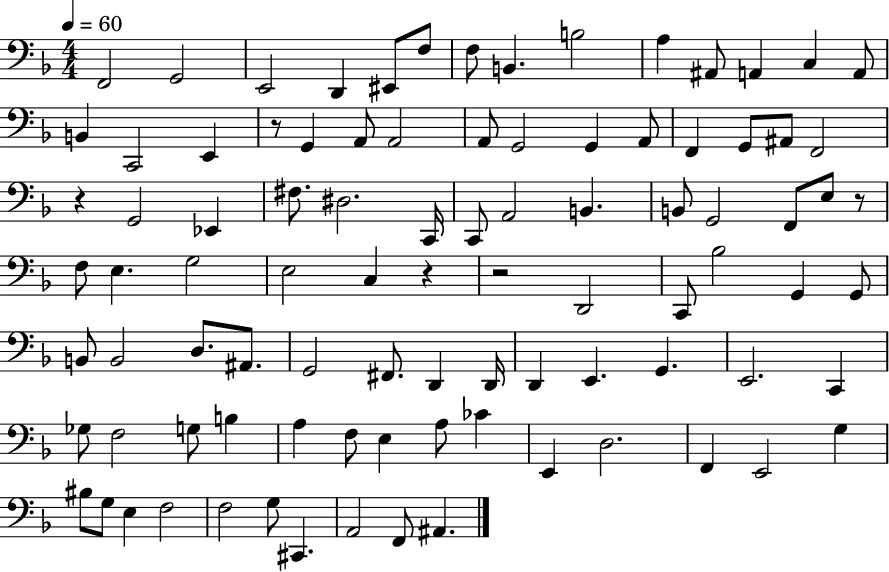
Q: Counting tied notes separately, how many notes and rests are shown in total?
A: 92